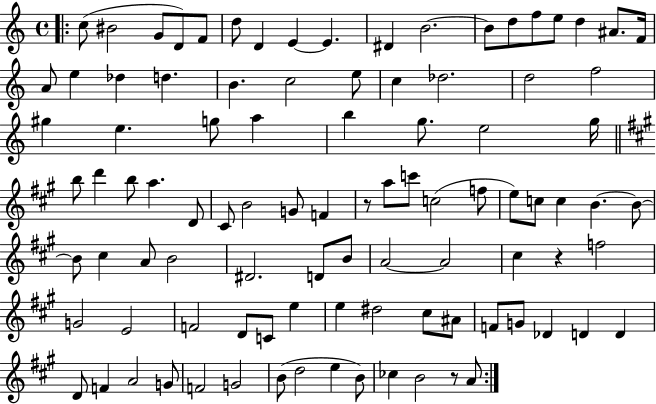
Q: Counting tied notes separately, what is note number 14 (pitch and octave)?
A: F5